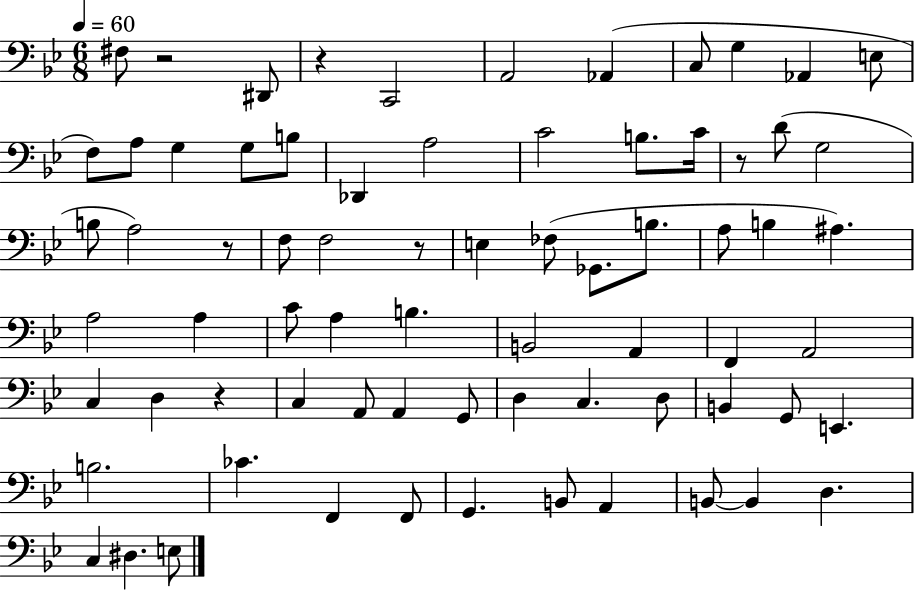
{
  \clef bass
  \numericTimeSignature
  \time 6/8
  \key bes \major
  \tempo 4 = 60
  fis8 r2 dis,8 | r4 c,2 | a,2 aes,4( | c8 g4 aes,4 e8 | \break f8) a8 g4 g8 b8 | des,4 a2 | c'2 b8. c'16 | r8 d'8( g2 | \break b8 a2) r8 | f8 f2 r8 | e4 fes8( ges,8. b8. | a8 b4 ais4.) | \break a2 a4 | c'8 a4 b4. | b,2 a,4 | f,4 a,2 | \break c4 d4 r4 | c4 a,8 a,4 g,8 | d4 c4. d8 | b,4 g,8 e,4. | \break b2. | ces'4. f,4 f,8 | g,4. b,8 a,4 | b,8~ b,4 d4. | \break c4 dis4. e8 | \bar "|."
}